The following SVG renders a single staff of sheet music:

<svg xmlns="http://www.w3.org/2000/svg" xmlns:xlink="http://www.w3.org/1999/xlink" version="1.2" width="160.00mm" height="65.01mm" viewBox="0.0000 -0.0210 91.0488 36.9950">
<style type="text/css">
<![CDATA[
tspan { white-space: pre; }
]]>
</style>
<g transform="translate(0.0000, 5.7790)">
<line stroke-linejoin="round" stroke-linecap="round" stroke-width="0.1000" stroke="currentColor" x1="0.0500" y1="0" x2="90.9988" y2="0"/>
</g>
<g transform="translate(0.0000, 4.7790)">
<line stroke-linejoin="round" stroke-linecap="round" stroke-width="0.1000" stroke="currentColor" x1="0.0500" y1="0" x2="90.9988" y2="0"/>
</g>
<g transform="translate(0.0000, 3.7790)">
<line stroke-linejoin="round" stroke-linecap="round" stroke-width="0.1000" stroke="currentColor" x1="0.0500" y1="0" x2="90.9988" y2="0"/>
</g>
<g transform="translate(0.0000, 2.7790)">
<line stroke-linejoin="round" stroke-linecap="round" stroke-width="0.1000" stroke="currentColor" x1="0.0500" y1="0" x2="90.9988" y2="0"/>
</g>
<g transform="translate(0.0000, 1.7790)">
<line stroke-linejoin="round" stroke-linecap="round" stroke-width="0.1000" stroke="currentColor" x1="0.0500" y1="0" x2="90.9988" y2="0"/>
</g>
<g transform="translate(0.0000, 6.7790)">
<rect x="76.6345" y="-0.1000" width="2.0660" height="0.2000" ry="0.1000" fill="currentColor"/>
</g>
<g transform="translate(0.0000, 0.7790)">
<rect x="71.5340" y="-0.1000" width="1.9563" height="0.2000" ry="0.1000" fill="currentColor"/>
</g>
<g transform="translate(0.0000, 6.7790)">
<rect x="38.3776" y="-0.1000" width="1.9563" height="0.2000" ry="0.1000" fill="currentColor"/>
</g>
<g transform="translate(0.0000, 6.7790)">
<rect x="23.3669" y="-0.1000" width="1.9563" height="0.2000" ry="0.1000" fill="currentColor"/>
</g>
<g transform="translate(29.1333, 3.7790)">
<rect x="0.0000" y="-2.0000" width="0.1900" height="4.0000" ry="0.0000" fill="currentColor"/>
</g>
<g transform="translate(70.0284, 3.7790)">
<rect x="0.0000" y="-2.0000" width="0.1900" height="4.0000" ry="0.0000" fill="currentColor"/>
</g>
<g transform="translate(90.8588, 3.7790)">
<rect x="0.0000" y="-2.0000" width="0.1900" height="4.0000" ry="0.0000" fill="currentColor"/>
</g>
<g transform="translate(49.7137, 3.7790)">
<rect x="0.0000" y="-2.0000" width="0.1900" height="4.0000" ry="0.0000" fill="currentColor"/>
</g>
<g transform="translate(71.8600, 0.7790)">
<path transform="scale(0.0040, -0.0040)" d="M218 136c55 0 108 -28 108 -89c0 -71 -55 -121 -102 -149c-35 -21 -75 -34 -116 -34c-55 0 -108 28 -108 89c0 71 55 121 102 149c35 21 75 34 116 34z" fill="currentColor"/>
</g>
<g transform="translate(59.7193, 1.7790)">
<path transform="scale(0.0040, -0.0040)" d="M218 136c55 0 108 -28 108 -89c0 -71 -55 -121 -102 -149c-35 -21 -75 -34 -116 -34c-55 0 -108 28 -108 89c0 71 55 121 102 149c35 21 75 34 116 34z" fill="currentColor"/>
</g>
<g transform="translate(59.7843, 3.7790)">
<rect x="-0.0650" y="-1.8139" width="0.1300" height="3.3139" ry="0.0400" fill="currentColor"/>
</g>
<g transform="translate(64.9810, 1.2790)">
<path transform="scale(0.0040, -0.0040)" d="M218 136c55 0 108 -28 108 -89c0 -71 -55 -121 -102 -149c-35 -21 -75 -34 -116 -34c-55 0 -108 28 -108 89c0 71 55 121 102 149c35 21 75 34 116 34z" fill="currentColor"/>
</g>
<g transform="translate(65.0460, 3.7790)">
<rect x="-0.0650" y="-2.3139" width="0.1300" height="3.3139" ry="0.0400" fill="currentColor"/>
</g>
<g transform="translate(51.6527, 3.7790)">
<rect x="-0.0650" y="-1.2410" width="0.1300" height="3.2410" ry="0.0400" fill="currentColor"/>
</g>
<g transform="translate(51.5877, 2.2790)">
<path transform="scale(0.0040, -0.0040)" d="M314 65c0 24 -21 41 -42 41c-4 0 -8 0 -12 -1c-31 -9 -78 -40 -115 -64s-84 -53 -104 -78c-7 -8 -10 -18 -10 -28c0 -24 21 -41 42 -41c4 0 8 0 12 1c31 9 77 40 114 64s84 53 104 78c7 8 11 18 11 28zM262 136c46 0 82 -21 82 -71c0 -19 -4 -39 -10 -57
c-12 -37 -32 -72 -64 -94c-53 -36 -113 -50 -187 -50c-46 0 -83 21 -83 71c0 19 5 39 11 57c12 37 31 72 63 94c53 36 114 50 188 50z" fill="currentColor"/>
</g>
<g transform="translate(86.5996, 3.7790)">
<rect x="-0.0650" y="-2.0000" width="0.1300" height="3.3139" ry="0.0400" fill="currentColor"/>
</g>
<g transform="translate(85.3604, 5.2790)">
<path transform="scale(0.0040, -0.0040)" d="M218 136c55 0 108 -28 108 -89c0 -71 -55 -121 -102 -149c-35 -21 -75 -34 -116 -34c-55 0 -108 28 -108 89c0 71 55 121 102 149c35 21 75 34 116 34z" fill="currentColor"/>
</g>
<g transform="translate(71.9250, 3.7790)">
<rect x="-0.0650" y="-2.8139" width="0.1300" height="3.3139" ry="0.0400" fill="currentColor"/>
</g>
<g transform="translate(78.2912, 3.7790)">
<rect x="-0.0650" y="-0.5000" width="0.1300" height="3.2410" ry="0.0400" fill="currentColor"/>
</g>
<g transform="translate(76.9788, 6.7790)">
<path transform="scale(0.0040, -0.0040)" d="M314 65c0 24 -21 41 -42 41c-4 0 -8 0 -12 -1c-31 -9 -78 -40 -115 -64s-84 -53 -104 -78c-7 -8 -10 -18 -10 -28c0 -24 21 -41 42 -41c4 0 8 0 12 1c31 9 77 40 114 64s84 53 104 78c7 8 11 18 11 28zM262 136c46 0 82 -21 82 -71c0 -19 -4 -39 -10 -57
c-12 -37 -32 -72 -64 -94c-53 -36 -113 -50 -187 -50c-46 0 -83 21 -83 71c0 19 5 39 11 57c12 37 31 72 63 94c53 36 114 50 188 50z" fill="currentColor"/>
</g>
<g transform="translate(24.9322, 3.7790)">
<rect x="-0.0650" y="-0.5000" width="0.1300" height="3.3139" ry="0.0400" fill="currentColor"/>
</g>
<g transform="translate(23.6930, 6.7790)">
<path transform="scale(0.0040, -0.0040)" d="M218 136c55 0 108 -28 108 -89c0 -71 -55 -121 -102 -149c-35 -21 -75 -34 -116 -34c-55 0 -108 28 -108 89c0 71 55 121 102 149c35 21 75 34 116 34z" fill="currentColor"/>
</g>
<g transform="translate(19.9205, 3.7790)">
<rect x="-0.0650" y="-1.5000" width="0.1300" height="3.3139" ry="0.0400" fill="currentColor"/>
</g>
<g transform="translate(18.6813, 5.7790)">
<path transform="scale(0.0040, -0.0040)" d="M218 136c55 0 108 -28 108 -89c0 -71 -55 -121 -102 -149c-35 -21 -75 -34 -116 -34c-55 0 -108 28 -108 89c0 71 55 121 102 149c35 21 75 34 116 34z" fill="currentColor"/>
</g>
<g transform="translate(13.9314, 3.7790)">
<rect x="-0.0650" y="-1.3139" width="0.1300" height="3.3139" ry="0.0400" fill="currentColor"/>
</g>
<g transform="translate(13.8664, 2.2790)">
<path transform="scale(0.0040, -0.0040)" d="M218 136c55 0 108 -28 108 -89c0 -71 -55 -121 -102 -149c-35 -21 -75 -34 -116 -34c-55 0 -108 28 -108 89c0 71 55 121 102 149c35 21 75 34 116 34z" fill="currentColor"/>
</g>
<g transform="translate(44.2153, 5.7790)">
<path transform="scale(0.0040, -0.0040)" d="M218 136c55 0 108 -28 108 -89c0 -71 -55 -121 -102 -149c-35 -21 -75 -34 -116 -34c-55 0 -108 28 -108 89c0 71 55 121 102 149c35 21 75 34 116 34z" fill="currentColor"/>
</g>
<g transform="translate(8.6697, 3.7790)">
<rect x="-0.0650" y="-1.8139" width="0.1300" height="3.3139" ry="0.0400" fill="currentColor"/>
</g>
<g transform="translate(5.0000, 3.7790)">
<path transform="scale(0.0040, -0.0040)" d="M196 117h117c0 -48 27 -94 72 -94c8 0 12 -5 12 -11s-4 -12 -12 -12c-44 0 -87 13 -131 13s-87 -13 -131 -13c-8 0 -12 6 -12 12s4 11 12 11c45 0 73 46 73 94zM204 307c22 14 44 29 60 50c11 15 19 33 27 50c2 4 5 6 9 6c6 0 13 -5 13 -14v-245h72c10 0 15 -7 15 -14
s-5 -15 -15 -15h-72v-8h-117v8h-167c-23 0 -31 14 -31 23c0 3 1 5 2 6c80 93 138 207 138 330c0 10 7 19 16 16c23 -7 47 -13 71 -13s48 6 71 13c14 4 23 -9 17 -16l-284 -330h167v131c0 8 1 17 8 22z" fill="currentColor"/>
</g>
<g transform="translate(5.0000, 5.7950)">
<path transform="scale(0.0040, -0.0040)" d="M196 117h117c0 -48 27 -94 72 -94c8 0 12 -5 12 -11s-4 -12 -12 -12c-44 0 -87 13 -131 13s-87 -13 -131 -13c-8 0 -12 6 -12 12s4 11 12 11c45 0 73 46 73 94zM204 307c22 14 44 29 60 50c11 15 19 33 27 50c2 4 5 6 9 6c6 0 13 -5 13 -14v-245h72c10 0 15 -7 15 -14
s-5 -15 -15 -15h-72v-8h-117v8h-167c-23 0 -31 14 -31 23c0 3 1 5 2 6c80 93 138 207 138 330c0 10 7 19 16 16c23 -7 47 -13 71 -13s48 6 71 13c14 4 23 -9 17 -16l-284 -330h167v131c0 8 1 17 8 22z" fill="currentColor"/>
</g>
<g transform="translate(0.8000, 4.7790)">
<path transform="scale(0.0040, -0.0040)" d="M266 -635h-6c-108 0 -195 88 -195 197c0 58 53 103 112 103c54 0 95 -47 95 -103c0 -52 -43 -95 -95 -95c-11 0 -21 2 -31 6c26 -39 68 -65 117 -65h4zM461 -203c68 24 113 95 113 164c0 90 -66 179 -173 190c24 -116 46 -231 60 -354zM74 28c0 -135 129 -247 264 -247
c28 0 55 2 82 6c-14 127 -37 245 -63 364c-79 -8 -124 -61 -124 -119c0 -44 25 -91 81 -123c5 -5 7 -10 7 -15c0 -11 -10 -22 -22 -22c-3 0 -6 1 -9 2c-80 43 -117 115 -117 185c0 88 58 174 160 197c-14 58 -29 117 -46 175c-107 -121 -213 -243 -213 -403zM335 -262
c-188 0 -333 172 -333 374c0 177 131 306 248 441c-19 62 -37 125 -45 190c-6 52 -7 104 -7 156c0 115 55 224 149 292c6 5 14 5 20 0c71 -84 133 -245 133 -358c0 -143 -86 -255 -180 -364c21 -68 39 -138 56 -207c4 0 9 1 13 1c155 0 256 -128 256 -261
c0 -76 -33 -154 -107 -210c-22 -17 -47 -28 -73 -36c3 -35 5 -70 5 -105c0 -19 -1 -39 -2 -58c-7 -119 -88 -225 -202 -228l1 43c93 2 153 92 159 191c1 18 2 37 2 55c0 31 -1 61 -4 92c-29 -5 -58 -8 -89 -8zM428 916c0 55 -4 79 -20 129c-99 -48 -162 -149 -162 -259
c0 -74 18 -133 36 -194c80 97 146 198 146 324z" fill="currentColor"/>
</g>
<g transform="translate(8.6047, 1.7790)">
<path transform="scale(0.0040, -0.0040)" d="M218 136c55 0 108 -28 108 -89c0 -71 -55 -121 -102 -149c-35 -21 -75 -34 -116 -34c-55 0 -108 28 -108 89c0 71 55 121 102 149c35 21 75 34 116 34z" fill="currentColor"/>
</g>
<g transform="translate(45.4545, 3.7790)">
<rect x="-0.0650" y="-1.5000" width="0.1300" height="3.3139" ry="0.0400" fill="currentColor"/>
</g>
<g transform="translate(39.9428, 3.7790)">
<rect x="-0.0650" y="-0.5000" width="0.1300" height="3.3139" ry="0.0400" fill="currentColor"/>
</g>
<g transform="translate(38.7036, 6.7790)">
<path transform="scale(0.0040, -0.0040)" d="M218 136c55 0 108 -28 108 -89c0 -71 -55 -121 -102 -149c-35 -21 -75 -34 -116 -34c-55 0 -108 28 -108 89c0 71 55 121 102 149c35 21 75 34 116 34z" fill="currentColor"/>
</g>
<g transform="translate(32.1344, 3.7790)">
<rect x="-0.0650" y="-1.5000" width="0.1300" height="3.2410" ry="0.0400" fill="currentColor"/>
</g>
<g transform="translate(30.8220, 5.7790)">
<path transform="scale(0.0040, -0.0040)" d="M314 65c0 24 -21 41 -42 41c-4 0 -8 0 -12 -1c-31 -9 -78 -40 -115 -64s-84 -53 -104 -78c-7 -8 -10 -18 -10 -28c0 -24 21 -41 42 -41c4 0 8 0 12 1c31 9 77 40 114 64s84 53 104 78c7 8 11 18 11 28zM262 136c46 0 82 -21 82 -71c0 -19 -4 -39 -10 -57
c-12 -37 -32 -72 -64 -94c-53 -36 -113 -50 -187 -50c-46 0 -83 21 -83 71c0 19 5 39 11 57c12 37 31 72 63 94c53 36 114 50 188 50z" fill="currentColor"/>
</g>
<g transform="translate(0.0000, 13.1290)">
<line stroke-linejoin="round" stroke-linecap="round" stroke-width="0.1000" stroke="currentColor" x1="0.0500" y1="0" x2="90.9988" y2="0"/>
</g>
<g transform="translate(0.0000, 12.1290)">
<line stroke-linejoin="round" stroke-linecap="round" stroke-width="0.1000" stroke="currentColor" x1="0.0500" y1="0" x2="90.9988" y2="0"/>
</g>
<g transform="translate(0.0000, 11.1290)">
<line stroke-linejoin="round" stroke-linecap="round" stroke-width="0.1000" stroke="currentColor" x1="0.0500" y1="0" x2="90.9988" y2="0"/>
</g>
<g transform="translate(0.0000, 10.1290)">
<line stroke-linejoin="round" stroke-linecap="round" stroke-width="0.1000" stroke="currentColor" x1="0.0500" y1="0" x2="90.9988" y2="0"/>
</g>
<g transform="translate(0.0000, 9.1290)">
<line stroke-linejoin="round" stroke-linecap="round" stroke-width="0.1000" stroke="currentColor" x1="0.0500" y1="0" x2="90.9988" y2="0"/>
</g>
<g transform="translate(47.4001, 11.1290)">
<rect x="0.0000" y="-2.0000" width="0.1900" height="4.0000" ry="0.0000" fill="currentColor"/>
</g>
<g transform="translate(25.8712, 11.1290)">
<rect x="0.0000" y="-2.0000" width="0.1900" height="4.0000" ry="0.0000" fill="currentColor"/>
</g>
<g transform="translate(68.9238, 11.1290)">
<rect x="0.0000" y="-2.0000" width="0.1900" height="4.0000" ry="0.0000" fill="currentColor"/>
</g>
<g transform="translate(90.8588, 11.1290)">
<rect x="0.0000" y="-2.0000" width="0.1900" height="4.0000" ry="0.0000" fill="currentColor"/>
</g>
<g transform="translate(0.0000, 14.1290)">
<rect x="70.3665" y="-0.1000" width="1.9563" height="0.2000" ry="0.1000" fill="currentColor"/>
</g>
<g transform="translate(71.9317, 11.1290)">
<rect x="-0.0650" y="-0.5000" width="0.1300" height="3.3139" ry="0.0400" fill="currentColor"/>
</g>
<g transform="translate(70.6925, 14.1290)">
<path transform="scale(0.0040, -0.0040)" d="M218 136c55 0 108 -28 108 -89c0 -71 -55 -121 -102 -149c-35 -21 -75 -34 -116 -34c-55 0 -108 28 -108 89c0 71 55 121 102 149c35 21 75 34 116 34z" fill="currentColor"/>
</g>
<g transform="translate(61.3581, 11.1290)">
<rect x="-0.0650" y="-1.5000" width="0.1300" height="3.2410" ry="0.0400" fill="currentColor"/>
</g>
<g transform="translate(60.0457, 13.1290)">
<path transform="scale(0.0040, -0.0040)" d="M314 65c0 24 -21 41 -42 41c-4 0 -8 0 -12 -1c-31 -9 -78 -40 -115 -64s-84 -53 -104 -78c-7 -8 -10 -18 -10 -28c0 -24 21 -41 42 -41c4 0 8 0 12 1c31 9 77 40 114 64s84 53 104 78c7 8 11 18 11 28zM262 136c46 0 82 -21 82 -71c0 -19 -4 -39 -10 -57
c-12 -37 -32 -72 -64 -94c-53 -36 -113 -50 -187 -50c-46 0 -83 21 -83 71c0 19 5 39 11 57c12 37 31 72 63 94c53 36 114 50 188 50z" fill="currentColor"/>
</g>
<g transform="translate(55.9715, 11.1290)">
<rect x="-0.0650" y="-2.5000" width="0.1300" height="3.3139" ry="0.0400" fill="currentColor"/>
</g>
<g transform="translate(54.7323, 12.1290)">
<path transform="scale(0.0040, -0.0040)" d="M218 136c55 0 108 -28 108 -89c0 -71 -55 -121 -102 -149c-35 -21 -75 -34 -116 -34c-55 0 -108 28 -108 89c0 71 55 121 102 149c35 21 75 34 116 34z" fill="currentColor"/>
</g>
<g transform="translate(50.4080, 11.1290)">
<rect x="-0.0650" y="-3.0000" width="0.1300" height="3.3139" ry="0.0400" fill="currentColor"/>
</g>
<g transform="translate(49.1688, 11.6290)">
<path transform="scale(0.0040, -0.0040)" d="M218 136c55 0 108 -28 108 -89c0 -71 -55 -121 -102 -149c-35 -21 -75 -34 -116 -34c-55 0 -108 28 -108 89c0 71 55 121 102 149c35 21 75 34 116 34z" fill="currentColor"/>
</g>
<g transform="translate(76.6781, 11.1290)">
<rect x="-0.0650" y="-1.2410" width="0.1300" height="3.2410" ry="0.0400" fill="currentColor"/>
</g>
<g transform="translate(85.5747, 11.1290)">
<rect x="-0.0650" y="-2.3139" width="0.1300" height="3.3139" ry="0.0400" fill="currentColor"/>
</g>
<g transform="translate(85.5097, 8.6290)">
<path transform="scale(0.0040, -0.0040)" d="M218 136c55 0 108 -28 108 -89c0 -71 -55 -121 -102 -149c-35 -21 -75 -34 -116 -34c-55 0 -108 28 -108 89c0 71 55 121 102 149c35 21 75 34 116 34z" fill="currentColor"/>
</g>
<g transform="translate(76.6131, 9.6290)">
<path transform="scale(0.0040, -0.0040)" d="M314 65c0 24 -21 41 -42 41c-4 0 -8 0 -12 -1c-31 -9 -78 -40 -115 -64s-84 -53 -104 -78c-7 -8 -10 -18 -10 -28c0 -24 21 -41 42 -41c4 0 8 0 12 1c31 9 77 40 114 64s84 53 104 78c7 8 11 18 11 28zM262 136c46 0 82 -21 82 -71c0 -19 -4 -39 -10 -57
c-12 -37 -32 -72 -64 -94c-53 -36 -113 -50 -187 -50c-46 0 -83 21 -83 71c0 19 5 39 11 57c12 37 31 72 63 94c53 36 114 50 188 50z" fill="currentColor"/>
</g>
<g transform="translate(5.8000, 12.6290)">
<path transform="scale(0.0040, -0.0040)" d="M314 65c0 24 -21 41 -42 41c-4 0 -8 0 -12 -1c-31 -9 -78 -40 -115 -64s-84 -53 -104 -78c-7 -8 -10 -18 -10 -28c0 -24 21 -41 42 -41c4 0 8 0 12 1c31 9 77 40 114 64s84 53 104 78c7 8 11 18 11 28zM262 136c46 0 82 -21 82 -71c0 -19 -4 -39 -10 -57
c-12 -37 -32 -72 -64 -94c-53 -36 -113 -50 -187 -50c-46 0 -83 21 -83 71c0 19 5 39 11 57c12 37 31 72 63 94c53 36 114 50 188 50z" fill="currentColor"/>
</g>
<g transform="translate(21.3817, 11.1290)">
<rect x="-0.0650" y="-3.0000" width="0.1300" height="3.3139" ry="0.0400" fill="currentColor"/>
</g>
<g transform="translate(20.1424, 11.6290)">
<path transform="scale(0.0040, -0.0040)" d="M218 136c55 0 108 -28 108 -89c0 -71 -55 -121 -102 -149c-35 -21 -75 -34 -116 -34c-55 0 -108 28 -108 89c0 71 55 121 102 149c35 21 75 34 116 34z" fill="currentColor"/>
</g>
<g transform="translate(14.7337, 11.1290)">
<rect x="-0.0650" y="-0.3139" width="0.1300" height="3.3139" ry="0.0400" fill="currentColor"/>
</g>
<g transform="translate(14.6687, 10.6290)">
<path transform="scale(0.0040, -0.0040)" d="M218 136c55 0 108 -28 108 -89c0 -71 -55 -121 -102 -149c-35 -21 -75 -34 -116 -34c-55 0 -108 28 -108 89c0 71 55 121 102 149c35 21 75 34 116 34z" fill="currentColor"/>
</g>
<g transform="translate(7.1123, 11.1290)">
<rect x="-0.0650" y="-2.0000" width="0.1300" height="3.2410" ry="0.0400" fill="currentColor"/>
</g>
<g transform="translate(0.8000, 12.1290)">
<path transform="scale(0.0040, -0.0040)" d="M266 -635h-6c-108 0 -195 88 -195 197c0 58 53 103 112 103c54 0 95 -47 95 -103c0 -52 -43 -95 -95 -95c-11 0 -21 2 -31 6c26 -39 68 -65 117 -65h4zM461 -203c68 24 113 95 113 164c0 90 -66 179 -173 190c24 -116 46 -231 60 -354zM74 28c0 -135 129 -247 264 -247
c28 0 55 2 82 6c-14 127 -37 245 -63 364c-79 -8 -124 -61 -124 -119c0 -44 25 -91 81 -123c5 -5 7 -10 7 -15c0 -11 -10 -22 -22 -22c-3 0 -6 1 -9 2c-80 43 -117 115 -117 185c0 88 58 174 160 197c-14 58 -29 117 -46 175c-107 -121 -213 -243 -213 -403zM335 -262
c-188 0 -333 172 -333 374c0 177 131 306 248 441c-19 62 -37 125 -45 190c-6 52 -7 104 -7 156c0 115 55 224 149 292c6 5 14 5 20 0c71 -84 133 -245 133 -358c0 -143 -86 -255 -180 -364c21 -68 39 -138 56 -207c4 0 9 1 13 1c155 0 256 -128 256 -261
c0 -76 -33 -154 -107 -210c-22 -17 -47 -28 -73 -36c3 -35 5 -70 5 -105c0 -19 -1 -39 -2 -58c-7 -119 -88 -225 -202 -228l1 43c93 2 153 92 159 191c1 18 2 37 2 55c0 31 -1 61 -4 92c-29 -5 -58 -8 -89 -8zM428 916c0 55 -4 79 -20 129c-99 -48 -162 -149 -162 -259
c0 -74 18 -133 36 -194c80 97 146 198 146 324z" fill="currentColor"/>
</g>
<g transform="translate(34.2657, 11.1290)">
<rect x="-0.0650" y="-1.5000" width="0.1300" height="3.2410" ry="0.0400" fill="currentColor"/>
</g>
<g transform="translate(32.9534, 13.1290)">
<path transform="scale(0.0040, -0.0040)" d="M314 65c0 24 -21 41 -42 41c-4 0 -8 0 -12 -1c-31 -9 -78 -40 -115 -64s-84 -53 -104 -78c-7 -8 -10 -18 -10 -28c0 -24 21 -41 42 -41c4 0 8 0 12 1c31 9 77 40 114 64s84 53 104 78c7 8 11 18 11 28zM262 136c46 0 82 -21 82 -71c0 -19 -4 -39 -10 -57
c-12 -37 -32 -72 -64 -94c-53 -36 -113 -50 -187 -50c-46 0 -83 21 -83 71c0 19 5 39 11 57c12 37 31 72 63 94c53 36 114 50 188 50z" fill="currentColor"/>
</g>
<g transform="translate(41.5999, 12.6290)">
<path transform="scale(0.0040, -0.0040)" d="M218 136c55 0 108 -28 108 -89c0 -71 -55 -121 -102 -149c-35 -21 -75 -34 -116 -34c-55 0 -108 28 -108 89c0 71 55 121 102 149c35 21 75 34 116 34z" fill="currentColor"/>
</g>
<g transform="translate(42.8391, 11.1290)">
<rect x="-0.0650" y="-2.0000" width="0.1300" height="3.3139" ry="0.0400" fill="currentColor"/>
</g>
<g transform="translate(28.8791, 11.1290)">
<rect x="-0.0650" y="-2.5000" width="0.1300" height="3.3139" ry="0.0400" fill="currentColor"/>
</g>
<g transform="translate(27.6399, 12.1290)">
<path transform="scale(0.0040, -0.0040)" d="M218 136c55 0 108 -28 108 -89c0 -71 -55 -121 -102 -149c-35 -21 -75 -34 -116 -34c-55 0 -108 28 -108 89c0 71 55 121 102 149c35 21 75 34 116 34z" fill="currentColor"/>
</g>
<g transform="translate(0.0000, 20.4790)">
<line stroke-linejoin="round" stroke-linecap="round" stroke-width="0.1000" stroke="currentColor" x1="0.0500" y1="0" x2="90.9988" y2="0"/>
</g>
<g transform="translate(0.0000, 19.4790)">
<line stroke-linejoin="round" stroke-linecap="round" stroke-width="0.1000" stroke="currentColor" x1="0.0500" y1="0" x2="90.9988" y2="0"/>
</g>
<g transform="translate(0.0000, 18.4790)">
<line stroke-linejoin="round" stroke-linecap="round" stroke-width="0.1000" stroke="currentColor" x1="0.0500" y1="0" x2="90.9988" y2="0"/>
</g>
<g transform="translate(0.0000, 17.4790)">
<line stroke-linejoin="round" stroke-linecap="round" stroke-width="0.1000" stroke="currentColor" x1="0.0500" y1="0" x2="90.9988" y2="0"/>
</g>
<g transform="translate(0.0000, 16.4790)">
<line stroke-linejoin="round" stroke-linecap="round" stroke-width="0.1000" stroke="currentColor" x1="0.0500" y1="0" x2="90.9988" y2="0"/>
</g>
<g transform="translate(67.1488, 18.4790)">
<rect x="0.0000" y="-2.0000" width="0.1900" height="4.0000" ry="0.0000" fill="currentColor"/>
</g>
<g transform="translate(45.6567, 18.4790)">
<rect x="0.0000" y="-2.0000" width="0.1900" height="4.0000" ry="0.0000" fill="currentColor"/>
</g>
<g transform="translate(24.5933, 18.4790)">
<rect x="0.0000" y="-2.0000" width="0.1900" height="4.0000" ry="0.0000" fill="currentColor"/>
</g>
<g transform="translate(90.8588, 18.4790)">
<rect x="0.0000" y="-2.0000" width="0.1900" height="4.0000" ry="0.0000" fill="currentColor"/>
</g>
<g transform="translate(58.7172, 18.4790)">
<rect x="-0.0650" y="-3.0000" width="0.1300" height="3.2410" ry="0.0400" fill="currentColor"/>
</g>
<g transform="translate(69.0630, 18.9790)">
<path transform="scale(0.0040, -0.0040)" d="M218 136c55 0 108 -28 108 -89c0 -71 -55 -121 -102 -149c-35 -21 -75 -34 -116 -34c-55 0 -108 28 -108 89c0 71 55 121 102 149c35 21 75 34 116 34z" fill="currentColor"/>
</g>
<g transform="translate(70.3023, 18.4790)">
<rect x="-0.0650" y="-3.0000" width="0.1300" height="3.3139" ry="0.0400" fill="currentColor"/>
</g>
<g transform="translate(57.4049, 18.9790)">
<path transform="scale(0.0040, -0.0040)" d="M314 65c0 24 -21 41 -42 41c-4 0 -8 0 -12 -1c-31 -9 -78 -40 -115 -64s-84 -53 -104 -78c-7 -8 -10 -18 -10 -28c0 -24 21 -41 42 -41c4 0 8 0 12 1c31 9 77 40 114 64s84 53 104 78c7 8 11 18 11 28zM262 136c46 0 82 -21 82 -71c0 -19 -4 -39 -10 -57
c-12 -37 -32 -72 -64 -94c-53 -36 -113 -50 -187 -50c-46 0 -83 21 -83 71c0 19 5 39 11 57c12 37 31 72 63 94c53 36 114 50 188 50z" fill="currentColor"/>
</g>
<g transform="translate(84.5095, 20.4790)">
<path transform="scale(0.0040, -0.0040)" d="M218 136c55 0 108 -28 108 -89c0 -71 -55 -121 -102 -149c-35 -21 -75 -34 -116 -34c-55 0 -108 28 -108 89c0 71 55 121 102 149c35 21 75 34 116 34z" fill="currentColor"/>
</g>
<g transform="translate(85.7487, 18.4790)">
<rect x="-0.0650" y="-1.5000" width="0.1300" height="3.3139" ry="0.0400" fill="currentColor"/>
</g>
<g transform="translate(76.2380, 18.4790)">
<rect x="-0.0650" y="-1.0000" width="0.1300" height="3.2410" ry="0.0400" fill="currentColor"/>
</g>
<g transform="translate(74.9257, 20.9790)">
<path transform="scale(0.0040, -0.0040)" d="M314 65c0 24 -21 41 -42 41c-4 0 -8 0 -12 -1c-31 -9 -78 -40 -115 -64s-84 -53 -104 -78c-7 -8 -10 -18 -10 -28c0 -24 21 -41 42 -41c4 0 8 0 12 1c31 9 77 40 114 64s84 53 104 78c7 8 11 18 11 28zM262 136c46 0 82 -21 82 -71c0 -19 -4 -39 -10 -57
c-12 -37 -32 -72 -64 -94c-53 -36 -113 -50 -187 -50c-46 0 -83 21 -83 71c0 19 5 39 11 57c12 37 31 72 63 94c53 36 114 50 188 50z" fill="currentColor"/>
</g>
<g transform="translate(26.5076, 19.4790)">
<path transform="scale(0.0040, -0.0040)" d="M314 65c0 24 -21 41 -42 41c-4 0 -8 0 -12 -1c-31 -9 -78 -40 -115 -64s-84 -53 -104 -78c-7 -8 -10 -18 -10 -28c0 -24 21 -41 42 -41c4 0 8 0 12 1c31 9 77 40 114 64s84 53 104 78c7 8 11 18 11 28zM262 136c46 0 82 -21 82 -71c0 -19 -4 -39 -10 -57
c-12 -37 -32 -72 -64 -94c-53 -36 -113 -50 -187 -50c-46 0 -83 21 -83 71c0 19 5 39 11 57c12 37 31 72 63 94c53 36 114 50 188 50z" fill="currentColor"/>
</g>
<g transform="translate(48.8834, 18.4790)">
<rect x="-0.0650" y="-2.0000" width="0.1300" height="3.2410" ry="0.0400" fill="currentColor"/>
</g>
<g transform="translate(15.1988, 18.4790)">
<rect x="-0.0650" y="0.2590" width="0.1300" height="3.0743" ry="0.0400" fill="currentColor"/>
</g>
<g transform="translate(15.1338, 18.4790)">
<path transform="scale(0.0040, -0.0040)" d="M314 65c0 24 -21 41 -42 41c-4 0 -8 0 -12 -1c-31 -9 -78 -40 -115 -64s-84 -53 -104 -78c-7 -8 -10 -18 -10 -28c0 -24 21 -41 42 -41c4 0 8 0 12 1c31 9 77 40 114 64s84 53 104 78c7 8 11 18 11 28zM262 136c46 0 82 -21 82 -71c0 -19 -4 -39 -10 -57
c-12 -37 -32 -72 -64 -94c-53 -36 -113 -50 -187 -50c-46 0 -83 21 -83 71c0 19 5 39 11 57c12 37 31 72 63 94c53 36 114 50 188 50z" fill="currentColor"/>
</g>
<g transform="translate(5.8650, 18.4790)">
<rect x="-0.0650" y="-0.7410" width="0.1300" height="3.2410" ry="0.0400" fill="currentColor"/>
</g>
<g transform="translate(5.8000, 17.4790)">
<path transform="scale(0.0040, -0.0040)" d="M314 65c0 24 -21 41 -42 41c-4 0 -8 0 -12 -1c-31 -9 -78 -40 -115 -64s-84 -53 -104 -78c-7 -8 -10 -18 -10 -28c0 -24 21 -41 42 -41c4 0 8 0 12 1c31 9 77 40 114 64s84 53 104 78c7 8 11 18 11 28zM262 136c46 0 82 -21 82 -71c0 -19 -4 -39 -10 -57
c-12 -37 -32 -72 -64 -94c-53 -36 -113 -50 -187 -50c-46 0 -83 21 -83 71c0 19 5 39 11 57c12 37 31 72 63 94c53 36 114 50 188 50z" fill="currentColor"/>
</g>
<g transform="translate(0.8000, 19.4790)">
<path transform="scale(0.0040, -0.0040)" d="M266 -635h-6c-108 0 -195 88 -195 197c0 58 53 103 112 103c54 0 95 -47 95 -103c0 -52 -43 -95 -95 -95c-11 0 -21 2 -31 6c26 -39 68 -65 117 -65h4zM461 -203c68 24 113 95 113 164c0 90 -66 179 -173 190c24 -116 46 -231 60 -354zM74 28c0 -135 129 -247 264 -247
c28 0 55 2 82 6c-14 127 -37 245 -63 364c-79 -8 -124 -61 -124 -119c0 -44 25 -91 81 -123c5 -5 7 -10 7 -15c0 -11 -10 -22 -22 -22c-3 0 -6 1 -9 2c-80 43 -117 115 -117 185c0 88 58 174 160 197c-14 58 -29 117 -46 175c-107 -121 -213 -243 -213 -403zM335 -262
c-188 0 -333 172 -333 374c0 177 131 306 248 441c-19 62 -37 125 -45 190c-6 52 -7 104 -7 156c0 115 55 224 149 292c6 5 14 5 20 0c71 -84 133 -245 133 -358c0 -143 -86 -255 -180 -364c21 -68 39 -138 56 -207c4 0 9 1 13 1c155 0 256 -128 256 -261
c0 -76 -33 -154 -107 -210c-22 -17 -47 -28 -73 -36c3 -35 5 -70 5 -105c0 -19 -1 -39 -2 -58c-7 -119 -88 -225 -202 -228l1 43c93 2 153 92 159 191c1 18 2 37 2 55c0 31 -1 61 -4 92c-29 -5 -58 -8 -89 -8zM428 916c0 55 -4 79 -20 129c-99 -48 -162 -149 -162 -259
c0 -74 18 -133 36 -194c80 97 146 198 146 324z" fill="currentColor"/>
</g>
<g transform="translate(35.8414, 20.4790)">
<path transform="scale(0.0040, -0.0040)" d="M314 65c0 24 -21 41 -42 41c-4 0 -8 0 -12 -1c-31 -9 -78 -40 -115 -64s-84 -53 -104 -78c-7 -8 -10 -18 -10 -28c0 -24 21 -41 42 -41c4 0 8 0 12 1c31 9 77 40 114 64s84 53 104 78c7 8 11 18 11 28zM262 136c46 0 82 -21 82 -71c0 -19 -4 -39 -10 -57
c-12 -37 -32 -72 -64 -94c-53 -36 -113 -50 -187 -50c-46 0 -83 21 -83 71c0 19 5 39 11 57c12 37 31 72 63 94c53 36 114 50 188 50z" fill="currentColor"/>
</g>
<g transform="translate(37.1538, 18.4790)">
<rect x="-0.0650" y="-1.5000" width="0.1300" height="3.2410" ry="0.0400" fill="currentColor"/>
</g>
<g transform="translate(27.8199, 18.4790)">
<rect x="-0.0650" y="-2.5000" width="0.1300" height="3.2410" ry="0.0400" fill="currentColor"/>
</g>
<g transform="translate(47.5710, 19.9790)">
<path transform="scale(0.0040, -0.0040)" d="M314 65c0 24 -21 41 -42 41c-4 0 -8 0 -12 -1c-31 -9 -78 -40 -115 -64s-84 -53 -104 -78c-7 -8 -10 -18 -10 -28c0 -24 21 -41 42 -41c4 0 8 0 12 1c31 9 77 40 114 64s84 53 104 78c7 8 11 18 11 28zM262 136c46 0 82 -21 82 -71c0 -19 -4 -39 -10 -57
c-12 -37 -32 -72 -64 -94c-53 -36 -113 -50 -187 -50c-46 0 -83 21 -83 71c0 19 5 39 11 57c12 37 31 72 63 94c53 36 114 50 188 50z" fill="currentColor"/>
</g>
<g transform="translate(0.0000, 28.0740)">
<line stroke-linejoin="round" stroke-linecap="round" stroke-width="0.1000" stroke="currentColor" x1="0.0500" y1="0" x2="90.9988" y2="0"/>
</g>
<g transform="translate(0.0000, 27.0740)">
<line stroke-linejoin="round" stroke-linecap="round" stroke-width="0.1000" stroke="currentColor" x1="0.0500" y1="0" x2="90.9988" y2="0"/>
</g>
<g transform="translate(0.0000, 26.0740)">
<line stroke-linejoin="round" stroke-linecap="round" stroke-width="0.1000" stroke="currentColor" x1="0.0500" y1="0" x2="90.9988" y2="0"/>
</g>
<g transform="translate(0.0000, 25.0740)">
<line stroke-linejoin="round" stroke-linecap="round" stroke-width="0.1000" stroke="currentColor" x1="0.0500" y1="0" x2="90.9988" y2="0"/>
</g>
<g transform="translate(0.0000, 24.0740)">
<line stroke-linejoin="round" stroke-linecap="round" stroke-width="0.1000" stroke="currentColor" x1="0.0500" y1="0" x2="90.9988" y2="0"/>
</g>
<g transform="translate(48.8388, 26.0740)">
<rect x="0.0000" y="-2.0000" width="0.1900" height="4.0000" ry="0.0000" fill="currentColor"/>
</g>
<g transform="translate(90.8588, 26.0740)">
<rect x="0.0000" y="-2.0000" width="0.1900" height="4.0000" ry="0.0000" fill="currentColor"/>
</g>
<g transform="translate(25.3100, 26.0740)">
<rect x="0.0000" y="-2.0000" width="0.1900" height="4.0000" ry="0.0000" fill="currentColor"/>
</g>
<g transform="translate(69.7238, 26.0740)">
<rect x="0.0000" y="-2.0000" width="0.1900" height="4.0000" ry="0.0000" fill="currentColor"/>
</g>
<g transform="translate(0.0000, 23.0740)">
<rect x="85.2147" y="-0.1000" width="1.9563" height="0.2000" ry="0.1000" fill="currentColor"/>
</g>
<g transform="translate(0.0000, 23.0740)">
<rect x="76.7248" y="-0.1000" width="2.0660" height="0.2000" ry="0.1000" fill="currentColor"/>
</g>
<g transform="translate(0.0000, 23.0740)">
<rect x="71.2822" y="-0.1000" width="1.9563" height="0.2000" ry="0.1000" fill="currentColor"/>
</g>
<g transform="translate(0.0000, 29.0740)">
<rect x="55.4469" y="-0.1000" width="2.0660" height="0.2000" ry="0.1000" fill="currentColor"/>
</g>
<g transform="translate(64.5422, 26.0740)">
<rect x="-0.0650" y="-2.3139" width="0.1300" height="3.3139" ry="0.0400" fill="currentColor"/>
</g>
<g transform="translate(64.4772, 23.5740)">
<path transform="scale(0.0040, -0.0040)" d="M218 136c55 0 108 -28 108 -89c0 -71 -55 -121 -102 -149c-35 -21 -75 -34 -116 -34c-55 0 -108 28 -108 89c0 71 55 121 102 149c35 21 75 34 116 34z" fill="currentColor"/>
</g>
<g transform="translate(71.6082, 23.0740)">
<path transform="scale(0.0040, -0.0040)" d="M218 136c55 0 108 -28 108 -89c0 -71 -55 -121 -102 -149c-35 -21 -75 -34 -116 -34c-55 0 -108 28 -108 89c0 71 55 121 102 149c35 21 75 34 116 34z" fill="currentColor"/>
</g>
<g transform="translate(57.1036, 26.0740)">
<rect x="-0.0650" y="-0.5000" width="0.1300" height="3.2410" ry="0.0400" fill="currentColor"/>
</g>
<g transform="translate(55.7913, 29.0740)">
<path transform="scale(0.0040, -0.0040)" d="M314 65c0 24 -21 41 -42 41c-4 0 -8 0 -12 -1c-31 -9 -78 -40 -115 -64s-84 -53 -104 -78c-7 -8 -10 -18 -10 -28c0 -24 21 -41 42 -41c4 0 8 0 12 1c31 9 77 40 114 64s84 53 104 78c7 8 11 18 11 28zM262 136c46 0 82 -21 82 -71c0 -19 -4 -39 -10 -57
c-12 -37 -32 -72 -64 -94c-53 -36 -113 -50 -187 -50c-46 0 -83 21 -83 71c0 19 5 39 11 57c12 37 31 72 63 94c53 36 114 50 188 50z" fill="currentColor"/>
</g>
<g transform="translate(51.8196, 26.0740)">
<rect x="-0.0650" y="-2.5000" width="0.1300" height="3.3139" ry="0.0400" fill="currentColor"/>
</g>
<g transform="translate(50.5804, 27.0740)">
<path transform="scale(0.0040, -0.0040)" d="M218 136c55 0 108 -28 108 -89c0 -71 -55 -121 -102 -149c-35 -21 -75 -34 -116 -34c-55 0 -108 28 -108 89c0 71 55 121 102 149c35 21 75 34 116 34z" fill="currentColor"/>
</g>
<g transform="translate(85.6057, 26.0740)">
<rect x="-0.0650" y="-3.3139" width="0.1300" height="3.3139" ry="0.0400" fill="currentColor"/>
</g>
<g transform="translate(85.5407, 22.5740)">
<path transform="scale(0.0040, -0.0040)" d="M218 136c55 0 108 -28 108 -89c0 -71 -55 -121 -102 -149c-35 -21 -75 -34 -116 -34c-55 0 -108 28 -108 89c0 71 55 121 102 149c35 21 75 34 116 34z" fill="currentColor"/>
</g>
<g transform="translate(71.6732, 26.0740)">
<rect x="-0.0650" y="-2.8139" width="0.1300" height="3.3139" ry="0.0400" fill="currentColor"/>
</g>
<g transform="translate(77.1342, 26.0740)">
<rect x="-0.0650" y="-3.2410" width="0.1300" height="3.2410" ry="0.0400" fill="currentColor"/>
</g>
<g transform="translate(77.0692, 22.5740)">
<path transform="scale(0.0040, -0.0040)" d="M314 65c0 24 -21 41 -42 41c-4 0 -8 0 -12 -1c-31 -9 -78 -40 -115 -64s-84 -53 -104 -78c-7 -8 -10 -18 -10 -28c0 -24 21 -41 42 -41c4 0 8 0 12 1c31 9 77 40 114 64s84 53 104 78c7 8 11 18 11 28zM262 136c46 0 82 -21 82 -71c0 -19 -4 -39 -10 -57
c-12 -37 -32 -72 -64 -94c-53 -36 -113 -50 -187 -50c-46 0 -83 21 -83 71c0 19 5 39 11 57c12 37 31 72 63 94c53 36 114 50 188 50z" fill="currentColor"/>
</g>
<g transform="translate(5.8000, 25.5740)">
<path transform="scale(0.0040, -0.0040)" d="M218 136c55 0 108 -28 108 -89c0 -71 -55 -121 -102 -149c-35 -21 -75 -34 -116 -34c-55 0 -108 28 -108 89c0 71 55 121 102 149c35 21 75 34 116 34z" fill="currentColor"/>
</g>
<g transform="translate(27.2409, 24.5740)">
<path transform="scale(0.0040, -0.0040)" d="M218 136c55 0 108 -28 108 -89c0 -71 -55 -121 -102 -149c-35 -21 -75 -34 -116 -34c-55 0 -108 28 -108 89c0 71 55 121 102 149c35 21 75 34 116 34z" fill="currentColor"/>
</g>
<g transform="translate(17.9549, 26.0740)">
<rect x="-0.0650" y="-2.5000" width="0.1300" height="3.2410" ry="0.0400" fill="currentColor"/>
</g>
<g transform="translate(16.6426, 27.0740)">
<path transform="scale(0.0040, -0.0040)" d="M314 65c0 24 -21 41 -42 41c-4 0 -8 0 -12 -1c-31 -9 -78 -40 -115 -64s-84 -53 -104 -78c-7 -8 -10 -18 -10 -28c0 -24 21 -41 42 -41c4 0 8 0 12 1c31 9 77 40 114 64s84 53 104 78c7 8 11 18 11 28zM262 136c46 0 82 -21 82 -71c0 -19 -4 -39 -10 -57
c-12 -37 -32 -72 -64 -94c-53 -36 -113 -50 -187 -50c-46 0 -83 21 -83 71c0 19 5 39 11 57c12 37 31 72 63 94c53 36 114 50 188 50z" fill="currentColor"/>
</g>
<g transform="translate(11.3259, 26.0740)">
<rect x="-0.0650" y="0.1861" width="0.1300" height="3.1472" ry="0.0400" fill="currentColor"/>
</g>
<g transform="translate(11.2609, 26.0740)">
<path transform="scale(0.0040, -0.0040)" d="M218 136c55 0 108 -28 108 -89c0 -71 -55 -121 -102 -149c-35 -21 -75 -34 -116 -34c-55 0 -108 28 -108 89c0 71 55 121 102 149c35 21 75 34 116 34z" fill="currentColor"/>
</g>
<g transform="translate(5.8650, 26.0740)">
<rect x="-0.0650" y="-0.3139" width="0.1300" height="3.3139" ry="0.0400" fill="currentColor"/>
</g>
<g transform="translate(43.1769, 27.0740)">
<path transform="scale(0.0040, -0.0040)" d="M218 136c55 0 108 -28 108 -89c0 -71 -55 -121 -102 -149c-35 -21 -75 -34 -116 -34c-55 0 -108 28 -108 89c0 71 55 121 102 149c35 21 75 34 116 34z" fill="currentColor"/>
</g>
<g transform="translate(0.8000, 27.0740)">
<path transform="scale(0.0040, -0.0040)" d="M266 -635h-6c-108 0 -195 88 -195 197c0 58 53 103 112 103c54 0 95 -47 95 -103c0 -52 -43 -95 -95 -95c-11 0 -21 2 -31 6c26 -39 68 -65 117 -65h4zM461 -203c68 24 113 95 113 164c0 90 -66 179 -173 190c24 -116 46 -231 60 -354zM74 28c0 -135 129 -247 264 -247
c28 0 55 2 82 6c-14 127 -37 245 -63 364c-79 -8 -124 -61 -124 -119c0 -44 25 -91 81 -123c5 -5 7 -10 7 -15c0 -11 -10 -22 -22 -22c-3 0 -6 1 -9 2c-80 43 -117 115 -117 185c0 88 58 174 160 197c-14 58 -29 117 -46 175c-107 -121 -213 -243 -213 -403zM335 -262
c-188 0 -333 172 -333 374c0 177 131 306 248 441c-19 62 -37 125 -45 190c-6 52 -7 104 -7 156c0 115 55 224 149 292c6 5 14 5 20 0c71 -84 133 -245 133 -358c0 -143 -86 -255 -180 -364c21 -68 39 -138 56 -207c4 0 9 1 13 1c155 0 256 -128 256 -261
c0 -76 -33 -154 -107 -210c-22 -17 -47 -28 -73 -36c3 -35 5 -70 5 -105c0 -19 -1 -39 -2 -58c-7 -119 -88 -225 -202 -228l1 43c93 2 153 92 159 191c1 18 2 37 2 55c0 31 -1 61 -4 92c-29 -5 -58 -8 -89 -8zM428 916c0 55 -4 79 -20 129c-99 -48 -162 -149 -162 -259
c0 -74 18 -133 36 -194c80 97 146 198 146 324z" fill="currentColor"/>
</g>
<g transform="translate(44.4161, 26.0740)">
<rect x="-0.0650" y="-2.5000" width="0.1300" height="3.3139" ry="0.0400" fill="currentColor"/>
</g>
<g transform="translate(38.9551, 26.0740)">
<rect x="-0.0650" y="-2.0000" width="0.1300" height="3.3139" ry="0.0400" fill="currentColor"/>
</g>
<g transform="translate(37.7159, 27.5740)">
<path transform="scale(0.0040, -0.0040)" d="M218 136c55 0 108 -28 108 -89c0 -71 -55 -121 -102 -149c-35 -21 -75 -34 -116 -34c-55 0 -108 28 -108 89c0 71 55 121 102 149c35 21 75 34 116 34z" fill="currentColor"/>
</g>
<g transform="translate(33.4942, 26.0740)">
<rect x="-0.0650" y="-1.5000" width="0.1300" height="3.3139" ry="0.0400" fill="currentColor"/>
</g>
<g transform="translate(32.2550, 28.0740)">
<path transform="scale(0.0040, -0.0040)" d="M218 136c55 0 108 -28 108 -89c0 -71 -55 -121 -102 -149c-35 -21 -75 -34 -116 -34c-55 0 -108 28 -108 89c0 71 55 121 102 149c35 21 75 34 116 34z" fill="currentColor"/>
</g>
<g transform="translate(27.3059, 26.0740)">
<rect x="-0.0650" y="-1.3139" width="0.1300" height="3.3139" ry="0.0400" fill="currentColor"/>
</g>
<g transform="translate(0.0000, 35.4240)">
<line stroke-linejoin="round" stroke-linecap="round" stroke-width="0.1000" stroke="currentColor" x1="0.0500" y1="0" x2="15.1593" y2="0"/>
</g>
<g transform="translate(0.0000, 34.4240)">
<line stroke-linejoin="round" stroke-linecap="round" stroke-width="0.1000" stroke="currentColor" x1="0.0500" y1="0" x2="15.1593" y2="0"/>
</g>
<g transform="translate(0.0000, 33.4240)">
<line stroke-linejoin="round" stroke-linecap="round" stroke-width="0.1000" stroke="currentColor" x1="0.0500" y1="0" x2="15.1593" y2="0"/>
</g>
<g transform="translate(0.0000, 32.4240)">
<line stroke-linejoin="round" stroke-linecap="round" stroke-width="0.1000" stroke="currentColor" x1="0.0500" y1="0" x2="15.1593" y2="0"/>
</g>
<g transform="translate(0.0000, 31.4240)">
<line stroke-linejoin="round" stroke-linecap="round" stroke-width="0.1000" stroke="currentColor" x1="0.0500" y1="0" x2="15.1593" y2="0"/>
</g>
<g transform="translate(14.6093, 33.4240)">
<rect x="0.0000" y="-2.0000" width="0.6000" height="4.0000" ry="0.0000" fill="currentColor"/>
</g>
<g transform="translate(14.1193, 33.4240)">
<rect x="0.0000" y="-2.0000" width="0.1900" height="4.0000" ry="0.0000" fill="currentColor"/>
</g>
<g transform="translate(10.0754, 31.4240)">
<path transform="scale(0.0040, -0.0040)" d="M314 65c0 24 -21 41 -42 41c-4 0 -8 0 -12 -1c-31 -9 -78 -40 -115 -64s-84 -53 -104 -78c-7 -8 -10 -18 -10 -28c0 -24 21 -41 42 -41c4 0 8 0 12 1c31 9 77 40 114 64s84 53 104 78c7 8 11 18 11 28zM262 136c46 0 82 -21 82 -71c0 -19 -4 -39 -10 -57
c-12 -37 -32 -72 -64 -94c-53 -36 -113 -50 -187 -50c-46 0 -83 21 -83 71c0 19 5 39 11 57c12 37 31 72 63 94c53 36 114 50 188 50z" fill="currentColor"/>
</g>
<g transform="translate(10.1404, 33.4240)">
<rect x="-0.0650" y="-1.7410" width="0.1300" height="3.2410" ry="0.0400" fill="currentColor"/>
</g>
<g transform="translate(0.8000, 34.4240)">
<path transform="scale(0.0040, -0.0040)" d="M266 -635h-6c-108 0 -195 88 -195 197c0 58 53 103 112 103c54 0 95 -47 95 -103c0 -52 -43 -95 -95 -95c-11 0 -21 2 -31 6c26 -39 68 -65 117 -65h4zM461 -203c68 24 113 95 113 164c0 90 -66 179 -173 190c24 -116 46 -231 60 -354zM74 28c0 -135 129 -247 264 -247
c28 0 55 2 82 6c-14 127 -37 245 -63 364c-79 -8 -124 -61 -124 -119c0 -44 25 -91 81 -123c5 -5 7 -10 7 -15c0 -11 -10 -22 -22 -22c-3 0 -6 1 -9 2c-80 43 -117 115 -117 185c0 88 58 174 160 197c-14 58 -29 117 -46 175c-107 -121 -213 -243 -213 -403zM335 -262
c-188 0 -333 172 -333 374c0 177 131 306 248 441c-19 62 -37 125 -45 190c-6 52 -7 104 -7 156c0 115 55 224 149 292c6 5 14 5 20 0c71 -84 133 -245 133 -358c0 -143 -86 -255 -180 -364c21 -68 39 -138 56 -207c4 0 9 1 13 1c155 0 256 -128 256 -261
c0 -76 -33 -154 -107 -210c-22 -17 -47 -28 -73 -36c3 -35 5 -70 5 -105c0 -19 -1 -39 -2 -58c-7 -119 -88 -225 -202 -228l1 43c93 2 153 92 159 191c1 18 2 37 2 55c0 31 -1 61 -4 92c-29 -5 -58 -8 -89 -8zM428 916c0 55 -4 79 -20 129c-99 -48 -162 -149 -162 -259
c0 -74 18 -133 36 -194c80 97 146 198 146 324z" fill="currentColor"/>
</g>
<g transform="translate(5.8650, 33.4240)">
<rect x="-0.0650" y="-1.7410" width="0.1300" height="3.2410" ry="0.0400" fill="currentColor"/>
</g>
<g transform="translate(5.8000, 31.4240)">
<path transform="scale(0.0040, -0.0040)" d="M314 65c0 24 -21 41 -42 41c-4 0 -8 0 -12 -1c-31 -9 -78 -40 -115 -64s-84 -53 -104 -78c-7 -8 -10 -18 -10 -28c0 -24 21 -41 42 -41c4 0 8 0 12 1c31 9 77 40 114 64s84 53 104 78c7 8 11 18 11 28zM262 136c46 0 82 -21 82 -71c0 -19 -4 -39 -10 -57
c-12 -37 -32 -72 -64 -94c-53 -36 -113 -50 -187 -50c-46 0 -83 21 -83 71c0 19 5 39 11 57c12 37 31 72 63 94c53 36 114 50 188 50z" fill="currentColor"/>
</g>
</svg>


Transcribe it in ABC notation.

X:1
T:
M:4/4
L:1/8
K:C
f2 e2 E2 C2 | E4 C2 E2 | e4 f2 g2 | a2 C4 F2 |
F4 c2 A2 | G2 E4 F2 | A2 G2 E4 | C2 e4 g2 |
d4 B4 | G4 E4 | F4 A4 | A2 D4 E2 |
c2 B2 G4 | e2 E2 F2 G2 | G2 C4 g2 | a2 b4 b2 |
f4 f4 |]